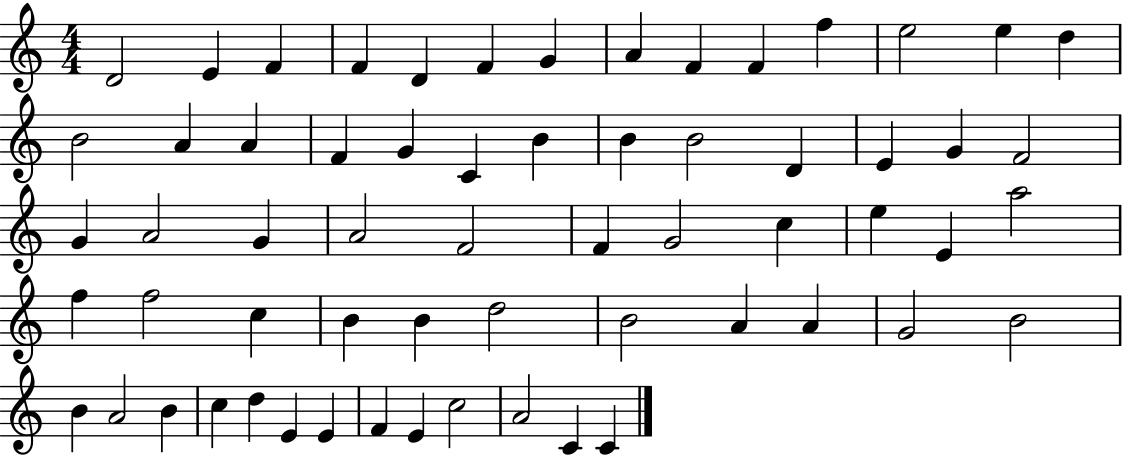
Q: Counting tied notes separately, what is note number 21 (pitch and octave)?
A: B4